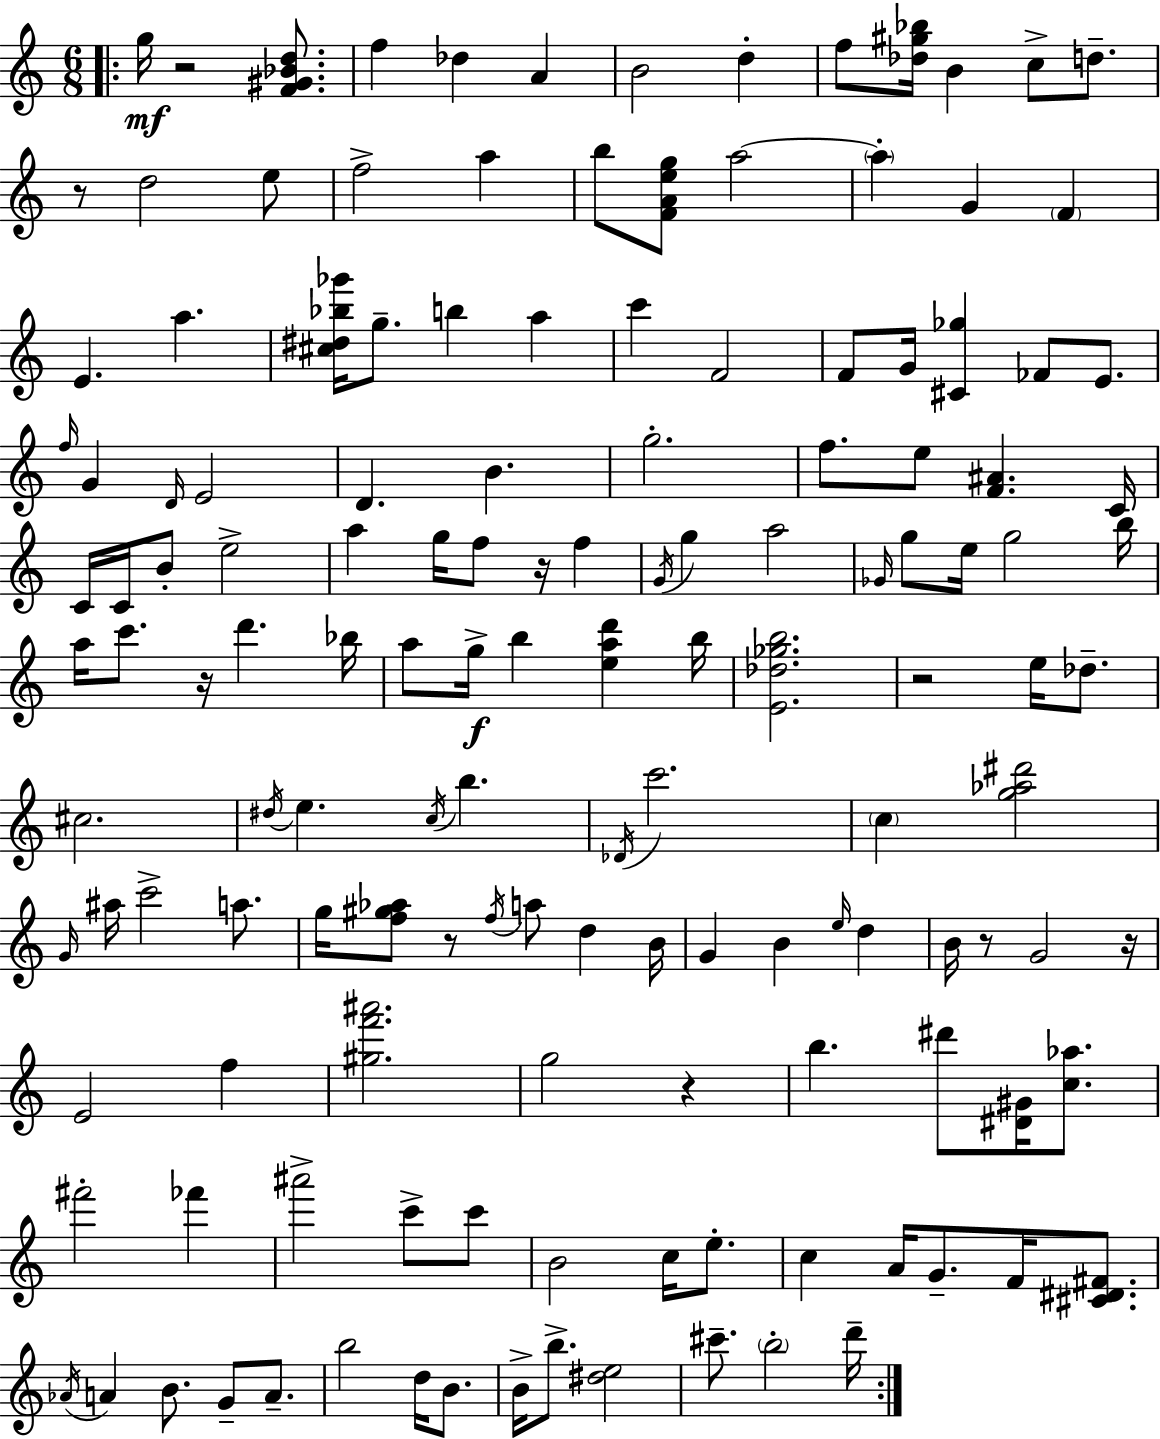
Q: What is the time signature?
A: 6/8